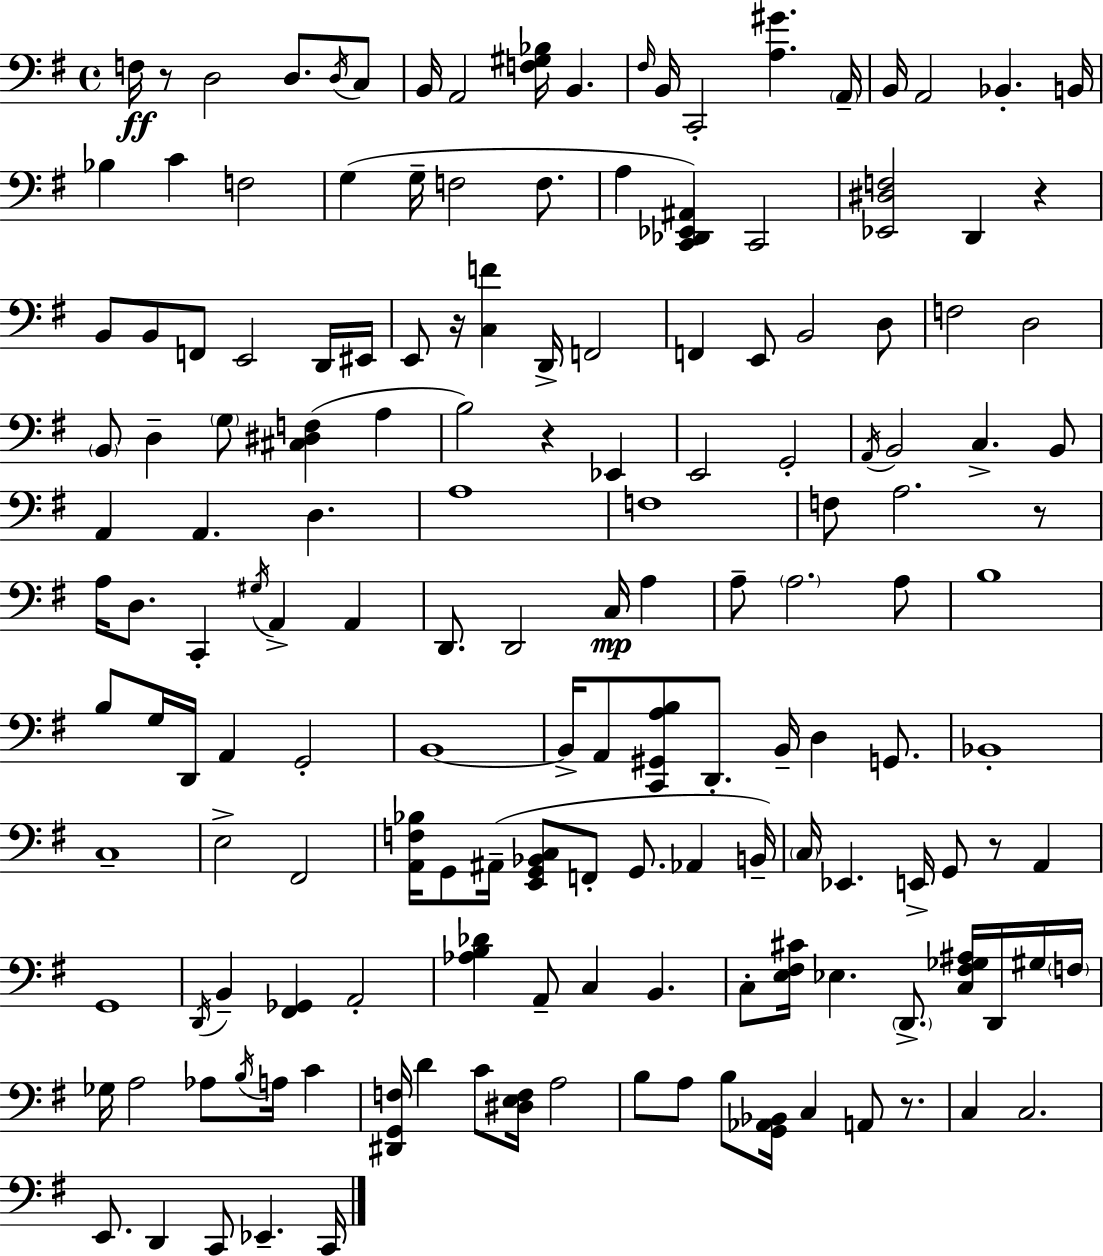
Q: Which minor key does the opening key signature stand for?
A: E minor